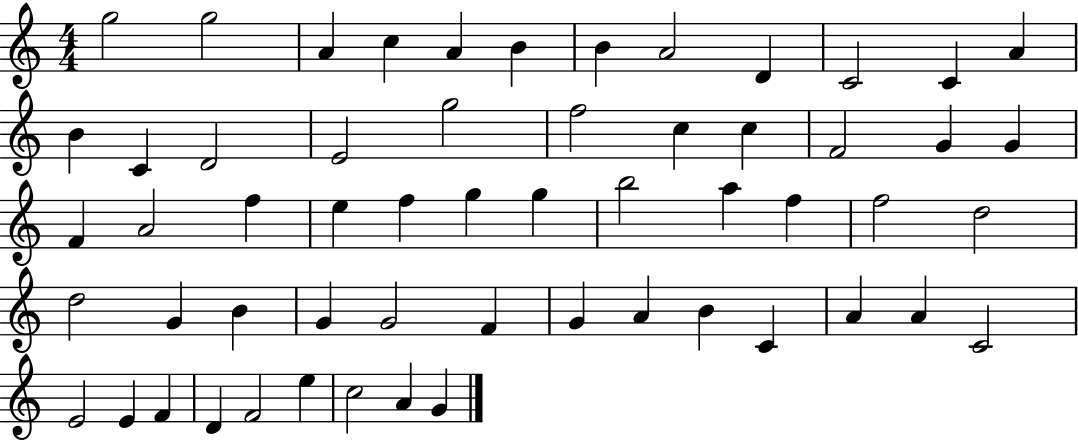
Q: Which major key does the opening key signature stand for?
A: C major